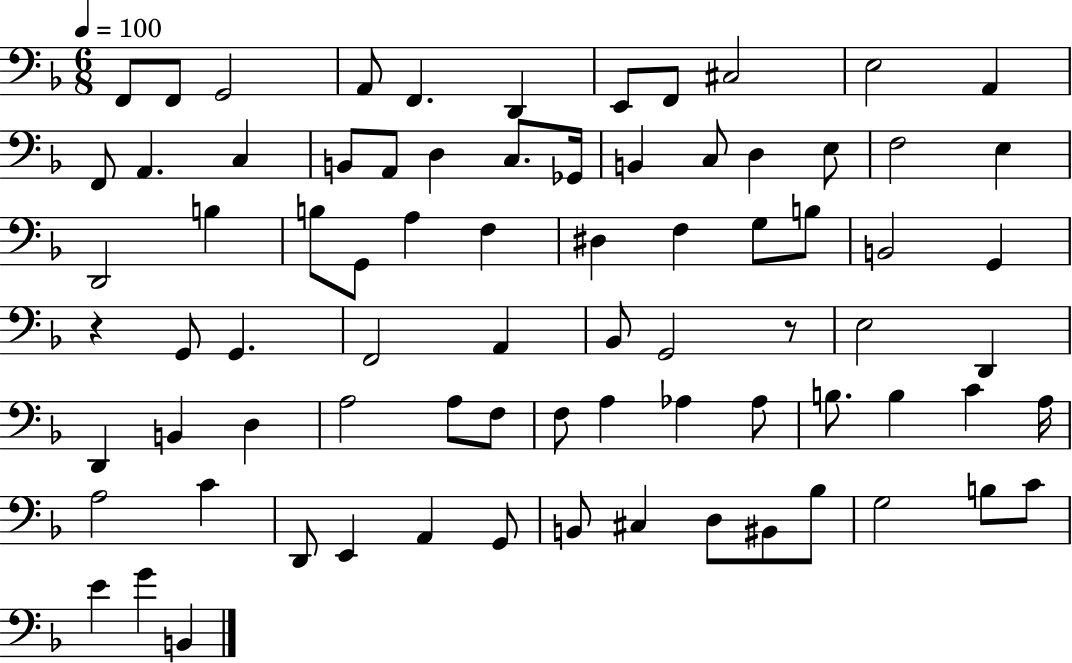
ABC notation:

X:1
T:
M:6/8
L:1/8
Q:1/4=100
K:F clef=bass
F,, F,, G,,4 | A,, F,,3 D,,2 | E,, F,, ^C,4 | E,4 A,,2 |
F,, A,,3 C,2 | =B,, A,, D,2 C,3/2 _G,,/2 | =B,,2 C, D,2 E, | F,4 E,2 |
D,,4 =B,2 | =B, G,, A,2 F,2 | ^D,2 F,2 G, =B, | =B,,4 G,,2 |
z2 G,, G,,3 | F,,4 A,,2 | B,, G,,4 z | E,4 D,,2 |
D,,2 =B,,2 D,2 | A,4 A, F, | F, A,2 _A,2 _A, | =B,3/2 =B,2 C2 A,/2 |
A,4 C2 | D,, E,,2 A,,2 G,, | =B,, ^C,2 D, ^B,, _B, | G,4 =B, C |
E2 G2 =B,,2 |]